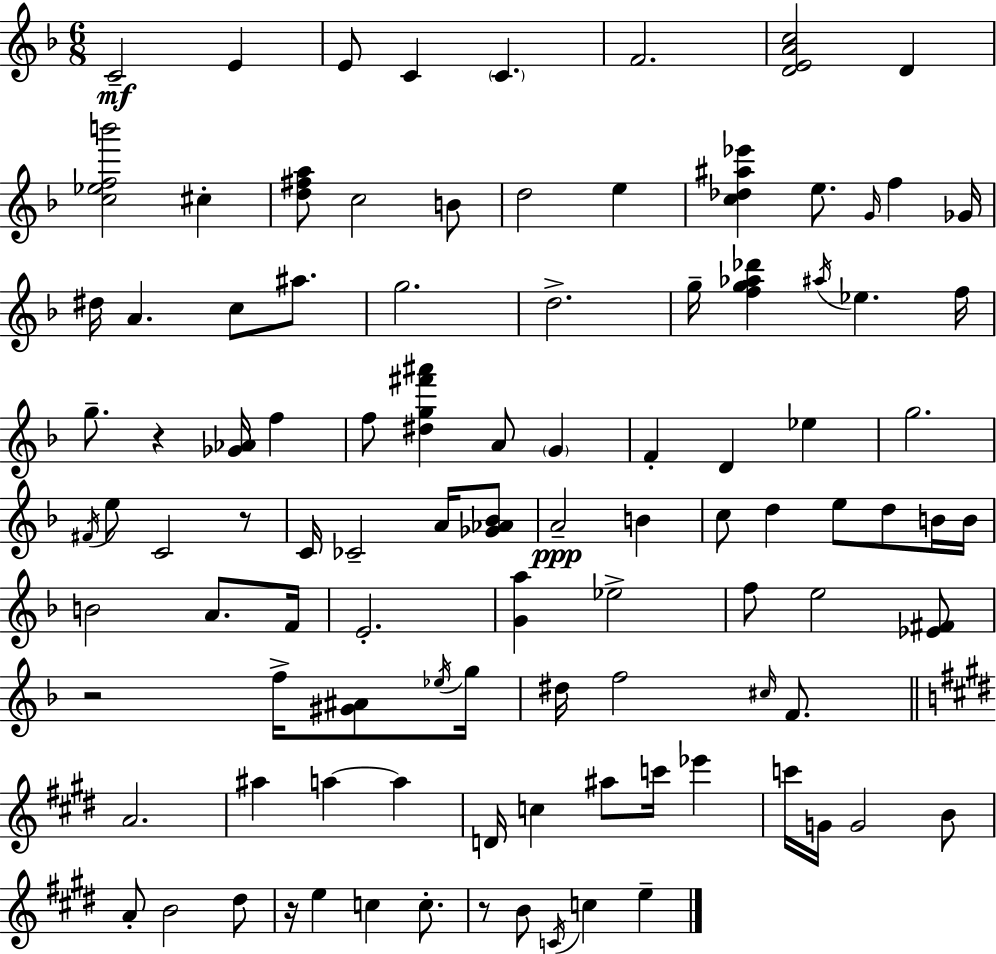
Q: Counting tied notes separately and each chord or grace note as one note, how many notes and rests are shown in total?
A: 102